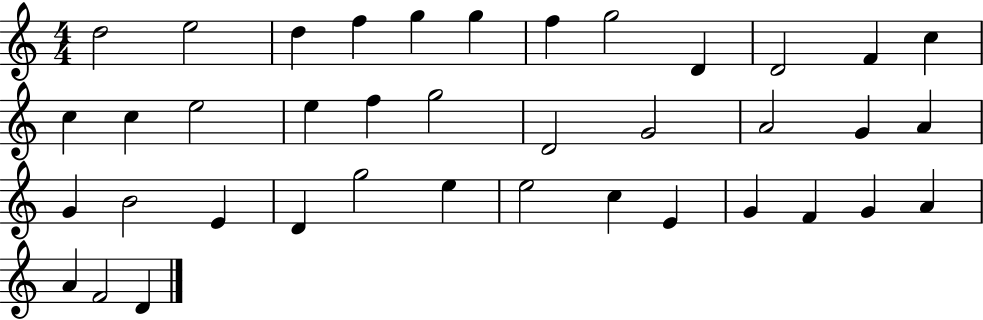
X:1
T:
M:4/4
L:1/8
K:C
d4 e4 | d2 f2 g2 g2 | f2 g4 D2 | D4 F2 c2 |
c2 c2 e4 | e2 f2 g4 | D4 G4 | A4 G2 A2 |
G2 B4 E2 | D2 g4 e2 | e4 c2 E2 | G2 F2 G2 A2 |
A2 F4 D2 |]